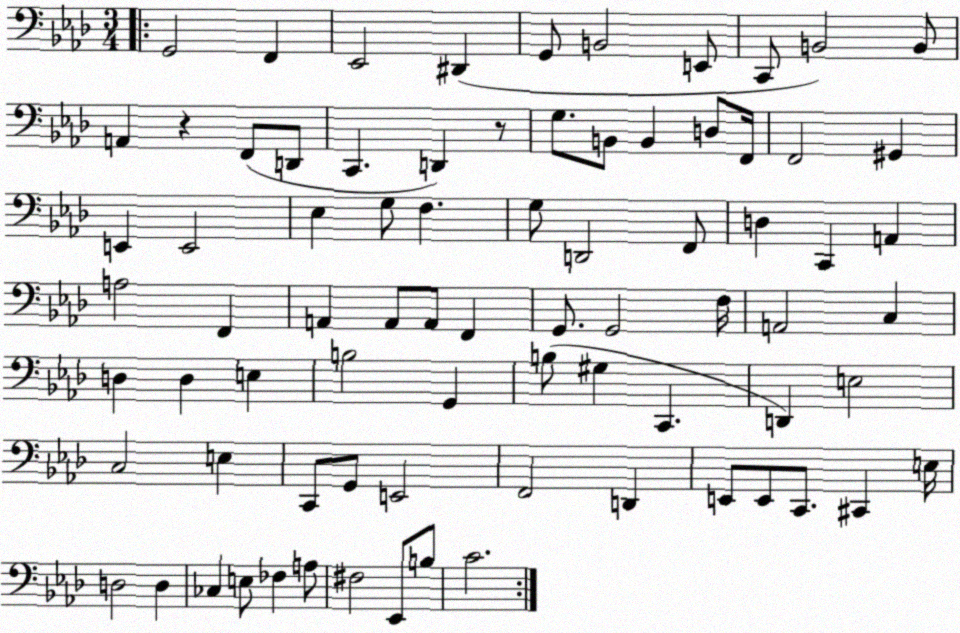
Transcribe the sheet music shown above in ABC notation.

X:1
T:
M:3/4
L:1/8
K:Ab clef=bass
|: G,,4 F,,2 | E,,4 (^D,,2 | G,, =B,,4 =E,, | C,, =B,,4) =B,, |
=A,,2 z2 (F,, =D,, | C,,3 =D,,2) z | G,3/2 =B,, =B,,2 =D, F,,/2 | F,,4 ^G,,2 |
=E,,2 =E,,4 | E,2 G, F,3 | G, =D,,4 F,, | =D,2 C,,2 =A,,2 |
=A,4 F,,2 | =A,,2 =A,, =A,, F,,2 | G,,3/2 G,,4 F,/2 | =A,,4 C,2 |
=D,2 =D,2 =E,2 | =B,4 G,,2 | (=B, ^G,2 C,,3 | =D,,2) =E,4 |
C,4 =E,2 | C,, G,, =E,,4 | F,,4 =D,,2 | =E,, =E,, C,,3/2 ^C,,2 =E,/2 |
=D,4 =D,2 | _C,2 =E, _F,2 =A, | ^F,4 E,, =B, | C6 :|